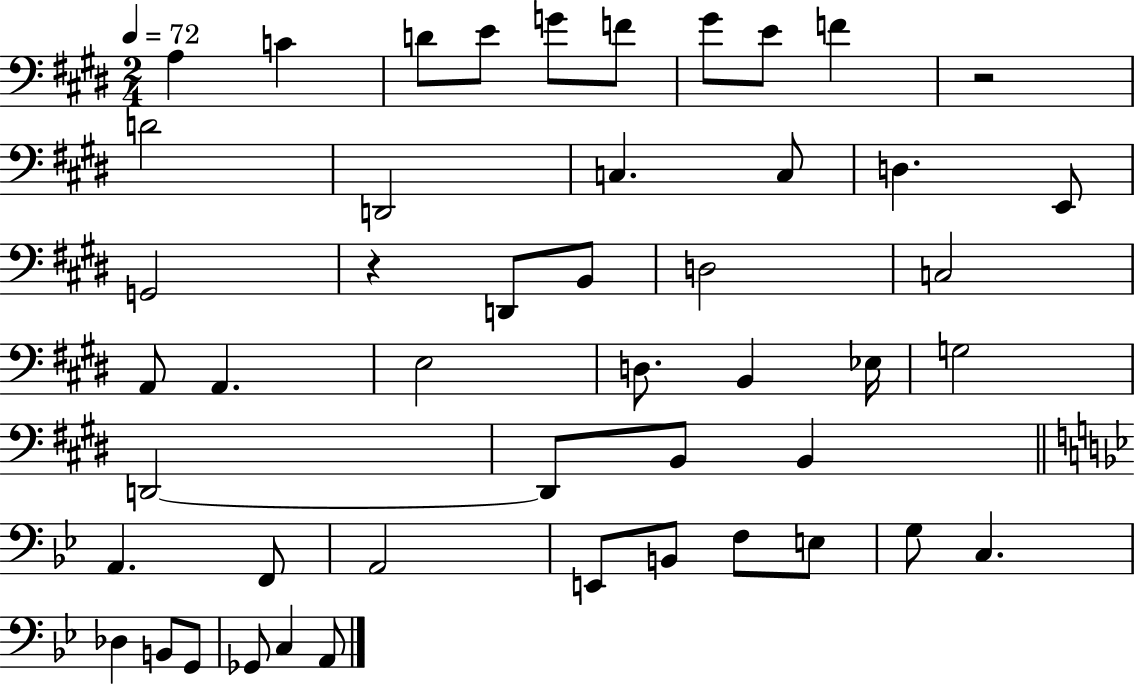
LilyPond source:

{
  \clef bass
  \numericTimeSignature
  \time 2/4
  \key e \major
  \tempo 4 = 72
  a4 c'4 | d'8 e'8 g'8 f'8 | gis'8 e'8 f'4 | r2 | \break d'2 | d,2 | c4. c8 | d4. e,8 | \break g,2 | r4 d,8 b,8 | d2 | c2 | \break a,8 a,4. | e2 | d8. b,4 ees16 | g2 | \break d,2~ | d,8 b,8 b,4 | \bar "||" \break \key bes \major a,4. f,8 | a,2 | e,8 b,8 f8 e8 | g8 c4. | \break des4 b,8 g,8 | ges,8 c4 a,8 | \bar "|."
}